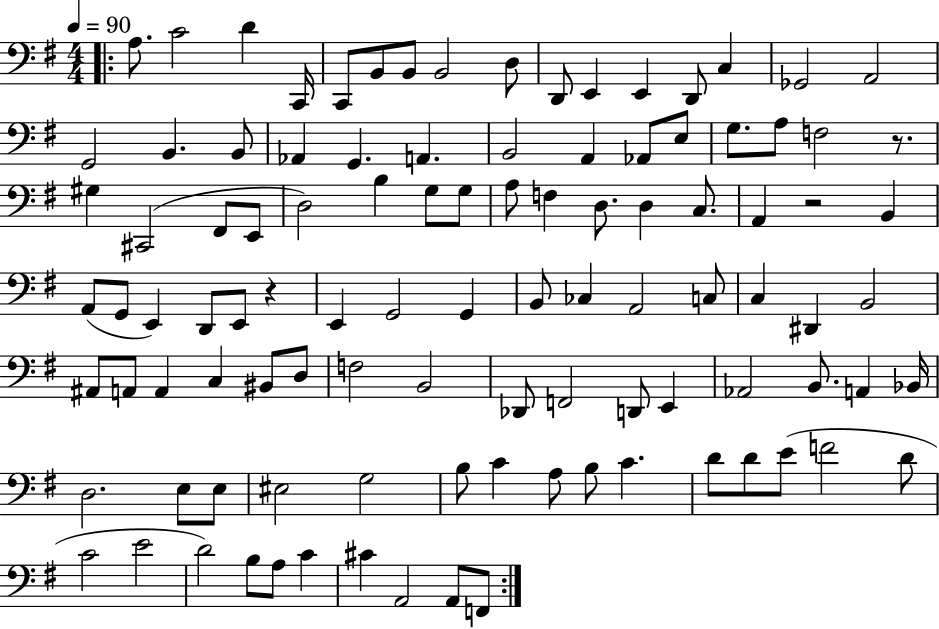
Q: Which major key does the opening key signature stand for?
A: G major